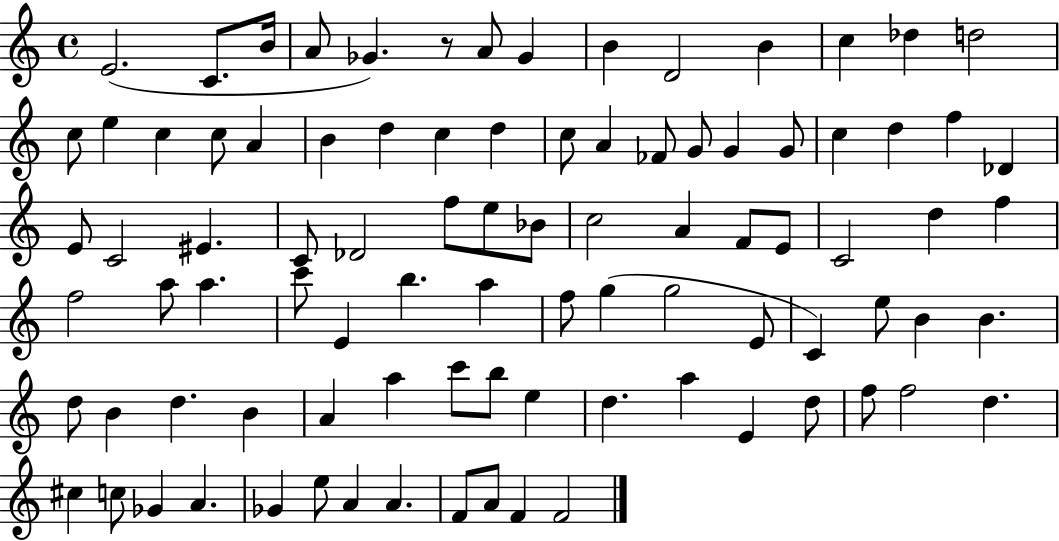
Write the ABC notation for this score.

X:1
T:
M:C
L:1/8
K:C
(E6 C3/2 B/2 | A _G3) z A _G2 | B2 D4 B2 | c2 _d2 =d4 |
c e2 c2 c A2 | B2 d2 c2 d2 | c A2 _F G G2 G | c2 d2 f2 _D2 |
E C4 ^E3 | C _D4 f e _B | c4 A2 F E | C4 d2 f2 |
f4 a a3 | c' E2 b3 a2 | f (g2 g4 E | C2) e B2 B3 |
d B2 d3 B2 | A2 a2 c' b e2 | d3 a2 E2 d | f f4 d3 |
^c2 =c _G2 A3 | _G2 e A2 A3 | F A F2 F4 |]